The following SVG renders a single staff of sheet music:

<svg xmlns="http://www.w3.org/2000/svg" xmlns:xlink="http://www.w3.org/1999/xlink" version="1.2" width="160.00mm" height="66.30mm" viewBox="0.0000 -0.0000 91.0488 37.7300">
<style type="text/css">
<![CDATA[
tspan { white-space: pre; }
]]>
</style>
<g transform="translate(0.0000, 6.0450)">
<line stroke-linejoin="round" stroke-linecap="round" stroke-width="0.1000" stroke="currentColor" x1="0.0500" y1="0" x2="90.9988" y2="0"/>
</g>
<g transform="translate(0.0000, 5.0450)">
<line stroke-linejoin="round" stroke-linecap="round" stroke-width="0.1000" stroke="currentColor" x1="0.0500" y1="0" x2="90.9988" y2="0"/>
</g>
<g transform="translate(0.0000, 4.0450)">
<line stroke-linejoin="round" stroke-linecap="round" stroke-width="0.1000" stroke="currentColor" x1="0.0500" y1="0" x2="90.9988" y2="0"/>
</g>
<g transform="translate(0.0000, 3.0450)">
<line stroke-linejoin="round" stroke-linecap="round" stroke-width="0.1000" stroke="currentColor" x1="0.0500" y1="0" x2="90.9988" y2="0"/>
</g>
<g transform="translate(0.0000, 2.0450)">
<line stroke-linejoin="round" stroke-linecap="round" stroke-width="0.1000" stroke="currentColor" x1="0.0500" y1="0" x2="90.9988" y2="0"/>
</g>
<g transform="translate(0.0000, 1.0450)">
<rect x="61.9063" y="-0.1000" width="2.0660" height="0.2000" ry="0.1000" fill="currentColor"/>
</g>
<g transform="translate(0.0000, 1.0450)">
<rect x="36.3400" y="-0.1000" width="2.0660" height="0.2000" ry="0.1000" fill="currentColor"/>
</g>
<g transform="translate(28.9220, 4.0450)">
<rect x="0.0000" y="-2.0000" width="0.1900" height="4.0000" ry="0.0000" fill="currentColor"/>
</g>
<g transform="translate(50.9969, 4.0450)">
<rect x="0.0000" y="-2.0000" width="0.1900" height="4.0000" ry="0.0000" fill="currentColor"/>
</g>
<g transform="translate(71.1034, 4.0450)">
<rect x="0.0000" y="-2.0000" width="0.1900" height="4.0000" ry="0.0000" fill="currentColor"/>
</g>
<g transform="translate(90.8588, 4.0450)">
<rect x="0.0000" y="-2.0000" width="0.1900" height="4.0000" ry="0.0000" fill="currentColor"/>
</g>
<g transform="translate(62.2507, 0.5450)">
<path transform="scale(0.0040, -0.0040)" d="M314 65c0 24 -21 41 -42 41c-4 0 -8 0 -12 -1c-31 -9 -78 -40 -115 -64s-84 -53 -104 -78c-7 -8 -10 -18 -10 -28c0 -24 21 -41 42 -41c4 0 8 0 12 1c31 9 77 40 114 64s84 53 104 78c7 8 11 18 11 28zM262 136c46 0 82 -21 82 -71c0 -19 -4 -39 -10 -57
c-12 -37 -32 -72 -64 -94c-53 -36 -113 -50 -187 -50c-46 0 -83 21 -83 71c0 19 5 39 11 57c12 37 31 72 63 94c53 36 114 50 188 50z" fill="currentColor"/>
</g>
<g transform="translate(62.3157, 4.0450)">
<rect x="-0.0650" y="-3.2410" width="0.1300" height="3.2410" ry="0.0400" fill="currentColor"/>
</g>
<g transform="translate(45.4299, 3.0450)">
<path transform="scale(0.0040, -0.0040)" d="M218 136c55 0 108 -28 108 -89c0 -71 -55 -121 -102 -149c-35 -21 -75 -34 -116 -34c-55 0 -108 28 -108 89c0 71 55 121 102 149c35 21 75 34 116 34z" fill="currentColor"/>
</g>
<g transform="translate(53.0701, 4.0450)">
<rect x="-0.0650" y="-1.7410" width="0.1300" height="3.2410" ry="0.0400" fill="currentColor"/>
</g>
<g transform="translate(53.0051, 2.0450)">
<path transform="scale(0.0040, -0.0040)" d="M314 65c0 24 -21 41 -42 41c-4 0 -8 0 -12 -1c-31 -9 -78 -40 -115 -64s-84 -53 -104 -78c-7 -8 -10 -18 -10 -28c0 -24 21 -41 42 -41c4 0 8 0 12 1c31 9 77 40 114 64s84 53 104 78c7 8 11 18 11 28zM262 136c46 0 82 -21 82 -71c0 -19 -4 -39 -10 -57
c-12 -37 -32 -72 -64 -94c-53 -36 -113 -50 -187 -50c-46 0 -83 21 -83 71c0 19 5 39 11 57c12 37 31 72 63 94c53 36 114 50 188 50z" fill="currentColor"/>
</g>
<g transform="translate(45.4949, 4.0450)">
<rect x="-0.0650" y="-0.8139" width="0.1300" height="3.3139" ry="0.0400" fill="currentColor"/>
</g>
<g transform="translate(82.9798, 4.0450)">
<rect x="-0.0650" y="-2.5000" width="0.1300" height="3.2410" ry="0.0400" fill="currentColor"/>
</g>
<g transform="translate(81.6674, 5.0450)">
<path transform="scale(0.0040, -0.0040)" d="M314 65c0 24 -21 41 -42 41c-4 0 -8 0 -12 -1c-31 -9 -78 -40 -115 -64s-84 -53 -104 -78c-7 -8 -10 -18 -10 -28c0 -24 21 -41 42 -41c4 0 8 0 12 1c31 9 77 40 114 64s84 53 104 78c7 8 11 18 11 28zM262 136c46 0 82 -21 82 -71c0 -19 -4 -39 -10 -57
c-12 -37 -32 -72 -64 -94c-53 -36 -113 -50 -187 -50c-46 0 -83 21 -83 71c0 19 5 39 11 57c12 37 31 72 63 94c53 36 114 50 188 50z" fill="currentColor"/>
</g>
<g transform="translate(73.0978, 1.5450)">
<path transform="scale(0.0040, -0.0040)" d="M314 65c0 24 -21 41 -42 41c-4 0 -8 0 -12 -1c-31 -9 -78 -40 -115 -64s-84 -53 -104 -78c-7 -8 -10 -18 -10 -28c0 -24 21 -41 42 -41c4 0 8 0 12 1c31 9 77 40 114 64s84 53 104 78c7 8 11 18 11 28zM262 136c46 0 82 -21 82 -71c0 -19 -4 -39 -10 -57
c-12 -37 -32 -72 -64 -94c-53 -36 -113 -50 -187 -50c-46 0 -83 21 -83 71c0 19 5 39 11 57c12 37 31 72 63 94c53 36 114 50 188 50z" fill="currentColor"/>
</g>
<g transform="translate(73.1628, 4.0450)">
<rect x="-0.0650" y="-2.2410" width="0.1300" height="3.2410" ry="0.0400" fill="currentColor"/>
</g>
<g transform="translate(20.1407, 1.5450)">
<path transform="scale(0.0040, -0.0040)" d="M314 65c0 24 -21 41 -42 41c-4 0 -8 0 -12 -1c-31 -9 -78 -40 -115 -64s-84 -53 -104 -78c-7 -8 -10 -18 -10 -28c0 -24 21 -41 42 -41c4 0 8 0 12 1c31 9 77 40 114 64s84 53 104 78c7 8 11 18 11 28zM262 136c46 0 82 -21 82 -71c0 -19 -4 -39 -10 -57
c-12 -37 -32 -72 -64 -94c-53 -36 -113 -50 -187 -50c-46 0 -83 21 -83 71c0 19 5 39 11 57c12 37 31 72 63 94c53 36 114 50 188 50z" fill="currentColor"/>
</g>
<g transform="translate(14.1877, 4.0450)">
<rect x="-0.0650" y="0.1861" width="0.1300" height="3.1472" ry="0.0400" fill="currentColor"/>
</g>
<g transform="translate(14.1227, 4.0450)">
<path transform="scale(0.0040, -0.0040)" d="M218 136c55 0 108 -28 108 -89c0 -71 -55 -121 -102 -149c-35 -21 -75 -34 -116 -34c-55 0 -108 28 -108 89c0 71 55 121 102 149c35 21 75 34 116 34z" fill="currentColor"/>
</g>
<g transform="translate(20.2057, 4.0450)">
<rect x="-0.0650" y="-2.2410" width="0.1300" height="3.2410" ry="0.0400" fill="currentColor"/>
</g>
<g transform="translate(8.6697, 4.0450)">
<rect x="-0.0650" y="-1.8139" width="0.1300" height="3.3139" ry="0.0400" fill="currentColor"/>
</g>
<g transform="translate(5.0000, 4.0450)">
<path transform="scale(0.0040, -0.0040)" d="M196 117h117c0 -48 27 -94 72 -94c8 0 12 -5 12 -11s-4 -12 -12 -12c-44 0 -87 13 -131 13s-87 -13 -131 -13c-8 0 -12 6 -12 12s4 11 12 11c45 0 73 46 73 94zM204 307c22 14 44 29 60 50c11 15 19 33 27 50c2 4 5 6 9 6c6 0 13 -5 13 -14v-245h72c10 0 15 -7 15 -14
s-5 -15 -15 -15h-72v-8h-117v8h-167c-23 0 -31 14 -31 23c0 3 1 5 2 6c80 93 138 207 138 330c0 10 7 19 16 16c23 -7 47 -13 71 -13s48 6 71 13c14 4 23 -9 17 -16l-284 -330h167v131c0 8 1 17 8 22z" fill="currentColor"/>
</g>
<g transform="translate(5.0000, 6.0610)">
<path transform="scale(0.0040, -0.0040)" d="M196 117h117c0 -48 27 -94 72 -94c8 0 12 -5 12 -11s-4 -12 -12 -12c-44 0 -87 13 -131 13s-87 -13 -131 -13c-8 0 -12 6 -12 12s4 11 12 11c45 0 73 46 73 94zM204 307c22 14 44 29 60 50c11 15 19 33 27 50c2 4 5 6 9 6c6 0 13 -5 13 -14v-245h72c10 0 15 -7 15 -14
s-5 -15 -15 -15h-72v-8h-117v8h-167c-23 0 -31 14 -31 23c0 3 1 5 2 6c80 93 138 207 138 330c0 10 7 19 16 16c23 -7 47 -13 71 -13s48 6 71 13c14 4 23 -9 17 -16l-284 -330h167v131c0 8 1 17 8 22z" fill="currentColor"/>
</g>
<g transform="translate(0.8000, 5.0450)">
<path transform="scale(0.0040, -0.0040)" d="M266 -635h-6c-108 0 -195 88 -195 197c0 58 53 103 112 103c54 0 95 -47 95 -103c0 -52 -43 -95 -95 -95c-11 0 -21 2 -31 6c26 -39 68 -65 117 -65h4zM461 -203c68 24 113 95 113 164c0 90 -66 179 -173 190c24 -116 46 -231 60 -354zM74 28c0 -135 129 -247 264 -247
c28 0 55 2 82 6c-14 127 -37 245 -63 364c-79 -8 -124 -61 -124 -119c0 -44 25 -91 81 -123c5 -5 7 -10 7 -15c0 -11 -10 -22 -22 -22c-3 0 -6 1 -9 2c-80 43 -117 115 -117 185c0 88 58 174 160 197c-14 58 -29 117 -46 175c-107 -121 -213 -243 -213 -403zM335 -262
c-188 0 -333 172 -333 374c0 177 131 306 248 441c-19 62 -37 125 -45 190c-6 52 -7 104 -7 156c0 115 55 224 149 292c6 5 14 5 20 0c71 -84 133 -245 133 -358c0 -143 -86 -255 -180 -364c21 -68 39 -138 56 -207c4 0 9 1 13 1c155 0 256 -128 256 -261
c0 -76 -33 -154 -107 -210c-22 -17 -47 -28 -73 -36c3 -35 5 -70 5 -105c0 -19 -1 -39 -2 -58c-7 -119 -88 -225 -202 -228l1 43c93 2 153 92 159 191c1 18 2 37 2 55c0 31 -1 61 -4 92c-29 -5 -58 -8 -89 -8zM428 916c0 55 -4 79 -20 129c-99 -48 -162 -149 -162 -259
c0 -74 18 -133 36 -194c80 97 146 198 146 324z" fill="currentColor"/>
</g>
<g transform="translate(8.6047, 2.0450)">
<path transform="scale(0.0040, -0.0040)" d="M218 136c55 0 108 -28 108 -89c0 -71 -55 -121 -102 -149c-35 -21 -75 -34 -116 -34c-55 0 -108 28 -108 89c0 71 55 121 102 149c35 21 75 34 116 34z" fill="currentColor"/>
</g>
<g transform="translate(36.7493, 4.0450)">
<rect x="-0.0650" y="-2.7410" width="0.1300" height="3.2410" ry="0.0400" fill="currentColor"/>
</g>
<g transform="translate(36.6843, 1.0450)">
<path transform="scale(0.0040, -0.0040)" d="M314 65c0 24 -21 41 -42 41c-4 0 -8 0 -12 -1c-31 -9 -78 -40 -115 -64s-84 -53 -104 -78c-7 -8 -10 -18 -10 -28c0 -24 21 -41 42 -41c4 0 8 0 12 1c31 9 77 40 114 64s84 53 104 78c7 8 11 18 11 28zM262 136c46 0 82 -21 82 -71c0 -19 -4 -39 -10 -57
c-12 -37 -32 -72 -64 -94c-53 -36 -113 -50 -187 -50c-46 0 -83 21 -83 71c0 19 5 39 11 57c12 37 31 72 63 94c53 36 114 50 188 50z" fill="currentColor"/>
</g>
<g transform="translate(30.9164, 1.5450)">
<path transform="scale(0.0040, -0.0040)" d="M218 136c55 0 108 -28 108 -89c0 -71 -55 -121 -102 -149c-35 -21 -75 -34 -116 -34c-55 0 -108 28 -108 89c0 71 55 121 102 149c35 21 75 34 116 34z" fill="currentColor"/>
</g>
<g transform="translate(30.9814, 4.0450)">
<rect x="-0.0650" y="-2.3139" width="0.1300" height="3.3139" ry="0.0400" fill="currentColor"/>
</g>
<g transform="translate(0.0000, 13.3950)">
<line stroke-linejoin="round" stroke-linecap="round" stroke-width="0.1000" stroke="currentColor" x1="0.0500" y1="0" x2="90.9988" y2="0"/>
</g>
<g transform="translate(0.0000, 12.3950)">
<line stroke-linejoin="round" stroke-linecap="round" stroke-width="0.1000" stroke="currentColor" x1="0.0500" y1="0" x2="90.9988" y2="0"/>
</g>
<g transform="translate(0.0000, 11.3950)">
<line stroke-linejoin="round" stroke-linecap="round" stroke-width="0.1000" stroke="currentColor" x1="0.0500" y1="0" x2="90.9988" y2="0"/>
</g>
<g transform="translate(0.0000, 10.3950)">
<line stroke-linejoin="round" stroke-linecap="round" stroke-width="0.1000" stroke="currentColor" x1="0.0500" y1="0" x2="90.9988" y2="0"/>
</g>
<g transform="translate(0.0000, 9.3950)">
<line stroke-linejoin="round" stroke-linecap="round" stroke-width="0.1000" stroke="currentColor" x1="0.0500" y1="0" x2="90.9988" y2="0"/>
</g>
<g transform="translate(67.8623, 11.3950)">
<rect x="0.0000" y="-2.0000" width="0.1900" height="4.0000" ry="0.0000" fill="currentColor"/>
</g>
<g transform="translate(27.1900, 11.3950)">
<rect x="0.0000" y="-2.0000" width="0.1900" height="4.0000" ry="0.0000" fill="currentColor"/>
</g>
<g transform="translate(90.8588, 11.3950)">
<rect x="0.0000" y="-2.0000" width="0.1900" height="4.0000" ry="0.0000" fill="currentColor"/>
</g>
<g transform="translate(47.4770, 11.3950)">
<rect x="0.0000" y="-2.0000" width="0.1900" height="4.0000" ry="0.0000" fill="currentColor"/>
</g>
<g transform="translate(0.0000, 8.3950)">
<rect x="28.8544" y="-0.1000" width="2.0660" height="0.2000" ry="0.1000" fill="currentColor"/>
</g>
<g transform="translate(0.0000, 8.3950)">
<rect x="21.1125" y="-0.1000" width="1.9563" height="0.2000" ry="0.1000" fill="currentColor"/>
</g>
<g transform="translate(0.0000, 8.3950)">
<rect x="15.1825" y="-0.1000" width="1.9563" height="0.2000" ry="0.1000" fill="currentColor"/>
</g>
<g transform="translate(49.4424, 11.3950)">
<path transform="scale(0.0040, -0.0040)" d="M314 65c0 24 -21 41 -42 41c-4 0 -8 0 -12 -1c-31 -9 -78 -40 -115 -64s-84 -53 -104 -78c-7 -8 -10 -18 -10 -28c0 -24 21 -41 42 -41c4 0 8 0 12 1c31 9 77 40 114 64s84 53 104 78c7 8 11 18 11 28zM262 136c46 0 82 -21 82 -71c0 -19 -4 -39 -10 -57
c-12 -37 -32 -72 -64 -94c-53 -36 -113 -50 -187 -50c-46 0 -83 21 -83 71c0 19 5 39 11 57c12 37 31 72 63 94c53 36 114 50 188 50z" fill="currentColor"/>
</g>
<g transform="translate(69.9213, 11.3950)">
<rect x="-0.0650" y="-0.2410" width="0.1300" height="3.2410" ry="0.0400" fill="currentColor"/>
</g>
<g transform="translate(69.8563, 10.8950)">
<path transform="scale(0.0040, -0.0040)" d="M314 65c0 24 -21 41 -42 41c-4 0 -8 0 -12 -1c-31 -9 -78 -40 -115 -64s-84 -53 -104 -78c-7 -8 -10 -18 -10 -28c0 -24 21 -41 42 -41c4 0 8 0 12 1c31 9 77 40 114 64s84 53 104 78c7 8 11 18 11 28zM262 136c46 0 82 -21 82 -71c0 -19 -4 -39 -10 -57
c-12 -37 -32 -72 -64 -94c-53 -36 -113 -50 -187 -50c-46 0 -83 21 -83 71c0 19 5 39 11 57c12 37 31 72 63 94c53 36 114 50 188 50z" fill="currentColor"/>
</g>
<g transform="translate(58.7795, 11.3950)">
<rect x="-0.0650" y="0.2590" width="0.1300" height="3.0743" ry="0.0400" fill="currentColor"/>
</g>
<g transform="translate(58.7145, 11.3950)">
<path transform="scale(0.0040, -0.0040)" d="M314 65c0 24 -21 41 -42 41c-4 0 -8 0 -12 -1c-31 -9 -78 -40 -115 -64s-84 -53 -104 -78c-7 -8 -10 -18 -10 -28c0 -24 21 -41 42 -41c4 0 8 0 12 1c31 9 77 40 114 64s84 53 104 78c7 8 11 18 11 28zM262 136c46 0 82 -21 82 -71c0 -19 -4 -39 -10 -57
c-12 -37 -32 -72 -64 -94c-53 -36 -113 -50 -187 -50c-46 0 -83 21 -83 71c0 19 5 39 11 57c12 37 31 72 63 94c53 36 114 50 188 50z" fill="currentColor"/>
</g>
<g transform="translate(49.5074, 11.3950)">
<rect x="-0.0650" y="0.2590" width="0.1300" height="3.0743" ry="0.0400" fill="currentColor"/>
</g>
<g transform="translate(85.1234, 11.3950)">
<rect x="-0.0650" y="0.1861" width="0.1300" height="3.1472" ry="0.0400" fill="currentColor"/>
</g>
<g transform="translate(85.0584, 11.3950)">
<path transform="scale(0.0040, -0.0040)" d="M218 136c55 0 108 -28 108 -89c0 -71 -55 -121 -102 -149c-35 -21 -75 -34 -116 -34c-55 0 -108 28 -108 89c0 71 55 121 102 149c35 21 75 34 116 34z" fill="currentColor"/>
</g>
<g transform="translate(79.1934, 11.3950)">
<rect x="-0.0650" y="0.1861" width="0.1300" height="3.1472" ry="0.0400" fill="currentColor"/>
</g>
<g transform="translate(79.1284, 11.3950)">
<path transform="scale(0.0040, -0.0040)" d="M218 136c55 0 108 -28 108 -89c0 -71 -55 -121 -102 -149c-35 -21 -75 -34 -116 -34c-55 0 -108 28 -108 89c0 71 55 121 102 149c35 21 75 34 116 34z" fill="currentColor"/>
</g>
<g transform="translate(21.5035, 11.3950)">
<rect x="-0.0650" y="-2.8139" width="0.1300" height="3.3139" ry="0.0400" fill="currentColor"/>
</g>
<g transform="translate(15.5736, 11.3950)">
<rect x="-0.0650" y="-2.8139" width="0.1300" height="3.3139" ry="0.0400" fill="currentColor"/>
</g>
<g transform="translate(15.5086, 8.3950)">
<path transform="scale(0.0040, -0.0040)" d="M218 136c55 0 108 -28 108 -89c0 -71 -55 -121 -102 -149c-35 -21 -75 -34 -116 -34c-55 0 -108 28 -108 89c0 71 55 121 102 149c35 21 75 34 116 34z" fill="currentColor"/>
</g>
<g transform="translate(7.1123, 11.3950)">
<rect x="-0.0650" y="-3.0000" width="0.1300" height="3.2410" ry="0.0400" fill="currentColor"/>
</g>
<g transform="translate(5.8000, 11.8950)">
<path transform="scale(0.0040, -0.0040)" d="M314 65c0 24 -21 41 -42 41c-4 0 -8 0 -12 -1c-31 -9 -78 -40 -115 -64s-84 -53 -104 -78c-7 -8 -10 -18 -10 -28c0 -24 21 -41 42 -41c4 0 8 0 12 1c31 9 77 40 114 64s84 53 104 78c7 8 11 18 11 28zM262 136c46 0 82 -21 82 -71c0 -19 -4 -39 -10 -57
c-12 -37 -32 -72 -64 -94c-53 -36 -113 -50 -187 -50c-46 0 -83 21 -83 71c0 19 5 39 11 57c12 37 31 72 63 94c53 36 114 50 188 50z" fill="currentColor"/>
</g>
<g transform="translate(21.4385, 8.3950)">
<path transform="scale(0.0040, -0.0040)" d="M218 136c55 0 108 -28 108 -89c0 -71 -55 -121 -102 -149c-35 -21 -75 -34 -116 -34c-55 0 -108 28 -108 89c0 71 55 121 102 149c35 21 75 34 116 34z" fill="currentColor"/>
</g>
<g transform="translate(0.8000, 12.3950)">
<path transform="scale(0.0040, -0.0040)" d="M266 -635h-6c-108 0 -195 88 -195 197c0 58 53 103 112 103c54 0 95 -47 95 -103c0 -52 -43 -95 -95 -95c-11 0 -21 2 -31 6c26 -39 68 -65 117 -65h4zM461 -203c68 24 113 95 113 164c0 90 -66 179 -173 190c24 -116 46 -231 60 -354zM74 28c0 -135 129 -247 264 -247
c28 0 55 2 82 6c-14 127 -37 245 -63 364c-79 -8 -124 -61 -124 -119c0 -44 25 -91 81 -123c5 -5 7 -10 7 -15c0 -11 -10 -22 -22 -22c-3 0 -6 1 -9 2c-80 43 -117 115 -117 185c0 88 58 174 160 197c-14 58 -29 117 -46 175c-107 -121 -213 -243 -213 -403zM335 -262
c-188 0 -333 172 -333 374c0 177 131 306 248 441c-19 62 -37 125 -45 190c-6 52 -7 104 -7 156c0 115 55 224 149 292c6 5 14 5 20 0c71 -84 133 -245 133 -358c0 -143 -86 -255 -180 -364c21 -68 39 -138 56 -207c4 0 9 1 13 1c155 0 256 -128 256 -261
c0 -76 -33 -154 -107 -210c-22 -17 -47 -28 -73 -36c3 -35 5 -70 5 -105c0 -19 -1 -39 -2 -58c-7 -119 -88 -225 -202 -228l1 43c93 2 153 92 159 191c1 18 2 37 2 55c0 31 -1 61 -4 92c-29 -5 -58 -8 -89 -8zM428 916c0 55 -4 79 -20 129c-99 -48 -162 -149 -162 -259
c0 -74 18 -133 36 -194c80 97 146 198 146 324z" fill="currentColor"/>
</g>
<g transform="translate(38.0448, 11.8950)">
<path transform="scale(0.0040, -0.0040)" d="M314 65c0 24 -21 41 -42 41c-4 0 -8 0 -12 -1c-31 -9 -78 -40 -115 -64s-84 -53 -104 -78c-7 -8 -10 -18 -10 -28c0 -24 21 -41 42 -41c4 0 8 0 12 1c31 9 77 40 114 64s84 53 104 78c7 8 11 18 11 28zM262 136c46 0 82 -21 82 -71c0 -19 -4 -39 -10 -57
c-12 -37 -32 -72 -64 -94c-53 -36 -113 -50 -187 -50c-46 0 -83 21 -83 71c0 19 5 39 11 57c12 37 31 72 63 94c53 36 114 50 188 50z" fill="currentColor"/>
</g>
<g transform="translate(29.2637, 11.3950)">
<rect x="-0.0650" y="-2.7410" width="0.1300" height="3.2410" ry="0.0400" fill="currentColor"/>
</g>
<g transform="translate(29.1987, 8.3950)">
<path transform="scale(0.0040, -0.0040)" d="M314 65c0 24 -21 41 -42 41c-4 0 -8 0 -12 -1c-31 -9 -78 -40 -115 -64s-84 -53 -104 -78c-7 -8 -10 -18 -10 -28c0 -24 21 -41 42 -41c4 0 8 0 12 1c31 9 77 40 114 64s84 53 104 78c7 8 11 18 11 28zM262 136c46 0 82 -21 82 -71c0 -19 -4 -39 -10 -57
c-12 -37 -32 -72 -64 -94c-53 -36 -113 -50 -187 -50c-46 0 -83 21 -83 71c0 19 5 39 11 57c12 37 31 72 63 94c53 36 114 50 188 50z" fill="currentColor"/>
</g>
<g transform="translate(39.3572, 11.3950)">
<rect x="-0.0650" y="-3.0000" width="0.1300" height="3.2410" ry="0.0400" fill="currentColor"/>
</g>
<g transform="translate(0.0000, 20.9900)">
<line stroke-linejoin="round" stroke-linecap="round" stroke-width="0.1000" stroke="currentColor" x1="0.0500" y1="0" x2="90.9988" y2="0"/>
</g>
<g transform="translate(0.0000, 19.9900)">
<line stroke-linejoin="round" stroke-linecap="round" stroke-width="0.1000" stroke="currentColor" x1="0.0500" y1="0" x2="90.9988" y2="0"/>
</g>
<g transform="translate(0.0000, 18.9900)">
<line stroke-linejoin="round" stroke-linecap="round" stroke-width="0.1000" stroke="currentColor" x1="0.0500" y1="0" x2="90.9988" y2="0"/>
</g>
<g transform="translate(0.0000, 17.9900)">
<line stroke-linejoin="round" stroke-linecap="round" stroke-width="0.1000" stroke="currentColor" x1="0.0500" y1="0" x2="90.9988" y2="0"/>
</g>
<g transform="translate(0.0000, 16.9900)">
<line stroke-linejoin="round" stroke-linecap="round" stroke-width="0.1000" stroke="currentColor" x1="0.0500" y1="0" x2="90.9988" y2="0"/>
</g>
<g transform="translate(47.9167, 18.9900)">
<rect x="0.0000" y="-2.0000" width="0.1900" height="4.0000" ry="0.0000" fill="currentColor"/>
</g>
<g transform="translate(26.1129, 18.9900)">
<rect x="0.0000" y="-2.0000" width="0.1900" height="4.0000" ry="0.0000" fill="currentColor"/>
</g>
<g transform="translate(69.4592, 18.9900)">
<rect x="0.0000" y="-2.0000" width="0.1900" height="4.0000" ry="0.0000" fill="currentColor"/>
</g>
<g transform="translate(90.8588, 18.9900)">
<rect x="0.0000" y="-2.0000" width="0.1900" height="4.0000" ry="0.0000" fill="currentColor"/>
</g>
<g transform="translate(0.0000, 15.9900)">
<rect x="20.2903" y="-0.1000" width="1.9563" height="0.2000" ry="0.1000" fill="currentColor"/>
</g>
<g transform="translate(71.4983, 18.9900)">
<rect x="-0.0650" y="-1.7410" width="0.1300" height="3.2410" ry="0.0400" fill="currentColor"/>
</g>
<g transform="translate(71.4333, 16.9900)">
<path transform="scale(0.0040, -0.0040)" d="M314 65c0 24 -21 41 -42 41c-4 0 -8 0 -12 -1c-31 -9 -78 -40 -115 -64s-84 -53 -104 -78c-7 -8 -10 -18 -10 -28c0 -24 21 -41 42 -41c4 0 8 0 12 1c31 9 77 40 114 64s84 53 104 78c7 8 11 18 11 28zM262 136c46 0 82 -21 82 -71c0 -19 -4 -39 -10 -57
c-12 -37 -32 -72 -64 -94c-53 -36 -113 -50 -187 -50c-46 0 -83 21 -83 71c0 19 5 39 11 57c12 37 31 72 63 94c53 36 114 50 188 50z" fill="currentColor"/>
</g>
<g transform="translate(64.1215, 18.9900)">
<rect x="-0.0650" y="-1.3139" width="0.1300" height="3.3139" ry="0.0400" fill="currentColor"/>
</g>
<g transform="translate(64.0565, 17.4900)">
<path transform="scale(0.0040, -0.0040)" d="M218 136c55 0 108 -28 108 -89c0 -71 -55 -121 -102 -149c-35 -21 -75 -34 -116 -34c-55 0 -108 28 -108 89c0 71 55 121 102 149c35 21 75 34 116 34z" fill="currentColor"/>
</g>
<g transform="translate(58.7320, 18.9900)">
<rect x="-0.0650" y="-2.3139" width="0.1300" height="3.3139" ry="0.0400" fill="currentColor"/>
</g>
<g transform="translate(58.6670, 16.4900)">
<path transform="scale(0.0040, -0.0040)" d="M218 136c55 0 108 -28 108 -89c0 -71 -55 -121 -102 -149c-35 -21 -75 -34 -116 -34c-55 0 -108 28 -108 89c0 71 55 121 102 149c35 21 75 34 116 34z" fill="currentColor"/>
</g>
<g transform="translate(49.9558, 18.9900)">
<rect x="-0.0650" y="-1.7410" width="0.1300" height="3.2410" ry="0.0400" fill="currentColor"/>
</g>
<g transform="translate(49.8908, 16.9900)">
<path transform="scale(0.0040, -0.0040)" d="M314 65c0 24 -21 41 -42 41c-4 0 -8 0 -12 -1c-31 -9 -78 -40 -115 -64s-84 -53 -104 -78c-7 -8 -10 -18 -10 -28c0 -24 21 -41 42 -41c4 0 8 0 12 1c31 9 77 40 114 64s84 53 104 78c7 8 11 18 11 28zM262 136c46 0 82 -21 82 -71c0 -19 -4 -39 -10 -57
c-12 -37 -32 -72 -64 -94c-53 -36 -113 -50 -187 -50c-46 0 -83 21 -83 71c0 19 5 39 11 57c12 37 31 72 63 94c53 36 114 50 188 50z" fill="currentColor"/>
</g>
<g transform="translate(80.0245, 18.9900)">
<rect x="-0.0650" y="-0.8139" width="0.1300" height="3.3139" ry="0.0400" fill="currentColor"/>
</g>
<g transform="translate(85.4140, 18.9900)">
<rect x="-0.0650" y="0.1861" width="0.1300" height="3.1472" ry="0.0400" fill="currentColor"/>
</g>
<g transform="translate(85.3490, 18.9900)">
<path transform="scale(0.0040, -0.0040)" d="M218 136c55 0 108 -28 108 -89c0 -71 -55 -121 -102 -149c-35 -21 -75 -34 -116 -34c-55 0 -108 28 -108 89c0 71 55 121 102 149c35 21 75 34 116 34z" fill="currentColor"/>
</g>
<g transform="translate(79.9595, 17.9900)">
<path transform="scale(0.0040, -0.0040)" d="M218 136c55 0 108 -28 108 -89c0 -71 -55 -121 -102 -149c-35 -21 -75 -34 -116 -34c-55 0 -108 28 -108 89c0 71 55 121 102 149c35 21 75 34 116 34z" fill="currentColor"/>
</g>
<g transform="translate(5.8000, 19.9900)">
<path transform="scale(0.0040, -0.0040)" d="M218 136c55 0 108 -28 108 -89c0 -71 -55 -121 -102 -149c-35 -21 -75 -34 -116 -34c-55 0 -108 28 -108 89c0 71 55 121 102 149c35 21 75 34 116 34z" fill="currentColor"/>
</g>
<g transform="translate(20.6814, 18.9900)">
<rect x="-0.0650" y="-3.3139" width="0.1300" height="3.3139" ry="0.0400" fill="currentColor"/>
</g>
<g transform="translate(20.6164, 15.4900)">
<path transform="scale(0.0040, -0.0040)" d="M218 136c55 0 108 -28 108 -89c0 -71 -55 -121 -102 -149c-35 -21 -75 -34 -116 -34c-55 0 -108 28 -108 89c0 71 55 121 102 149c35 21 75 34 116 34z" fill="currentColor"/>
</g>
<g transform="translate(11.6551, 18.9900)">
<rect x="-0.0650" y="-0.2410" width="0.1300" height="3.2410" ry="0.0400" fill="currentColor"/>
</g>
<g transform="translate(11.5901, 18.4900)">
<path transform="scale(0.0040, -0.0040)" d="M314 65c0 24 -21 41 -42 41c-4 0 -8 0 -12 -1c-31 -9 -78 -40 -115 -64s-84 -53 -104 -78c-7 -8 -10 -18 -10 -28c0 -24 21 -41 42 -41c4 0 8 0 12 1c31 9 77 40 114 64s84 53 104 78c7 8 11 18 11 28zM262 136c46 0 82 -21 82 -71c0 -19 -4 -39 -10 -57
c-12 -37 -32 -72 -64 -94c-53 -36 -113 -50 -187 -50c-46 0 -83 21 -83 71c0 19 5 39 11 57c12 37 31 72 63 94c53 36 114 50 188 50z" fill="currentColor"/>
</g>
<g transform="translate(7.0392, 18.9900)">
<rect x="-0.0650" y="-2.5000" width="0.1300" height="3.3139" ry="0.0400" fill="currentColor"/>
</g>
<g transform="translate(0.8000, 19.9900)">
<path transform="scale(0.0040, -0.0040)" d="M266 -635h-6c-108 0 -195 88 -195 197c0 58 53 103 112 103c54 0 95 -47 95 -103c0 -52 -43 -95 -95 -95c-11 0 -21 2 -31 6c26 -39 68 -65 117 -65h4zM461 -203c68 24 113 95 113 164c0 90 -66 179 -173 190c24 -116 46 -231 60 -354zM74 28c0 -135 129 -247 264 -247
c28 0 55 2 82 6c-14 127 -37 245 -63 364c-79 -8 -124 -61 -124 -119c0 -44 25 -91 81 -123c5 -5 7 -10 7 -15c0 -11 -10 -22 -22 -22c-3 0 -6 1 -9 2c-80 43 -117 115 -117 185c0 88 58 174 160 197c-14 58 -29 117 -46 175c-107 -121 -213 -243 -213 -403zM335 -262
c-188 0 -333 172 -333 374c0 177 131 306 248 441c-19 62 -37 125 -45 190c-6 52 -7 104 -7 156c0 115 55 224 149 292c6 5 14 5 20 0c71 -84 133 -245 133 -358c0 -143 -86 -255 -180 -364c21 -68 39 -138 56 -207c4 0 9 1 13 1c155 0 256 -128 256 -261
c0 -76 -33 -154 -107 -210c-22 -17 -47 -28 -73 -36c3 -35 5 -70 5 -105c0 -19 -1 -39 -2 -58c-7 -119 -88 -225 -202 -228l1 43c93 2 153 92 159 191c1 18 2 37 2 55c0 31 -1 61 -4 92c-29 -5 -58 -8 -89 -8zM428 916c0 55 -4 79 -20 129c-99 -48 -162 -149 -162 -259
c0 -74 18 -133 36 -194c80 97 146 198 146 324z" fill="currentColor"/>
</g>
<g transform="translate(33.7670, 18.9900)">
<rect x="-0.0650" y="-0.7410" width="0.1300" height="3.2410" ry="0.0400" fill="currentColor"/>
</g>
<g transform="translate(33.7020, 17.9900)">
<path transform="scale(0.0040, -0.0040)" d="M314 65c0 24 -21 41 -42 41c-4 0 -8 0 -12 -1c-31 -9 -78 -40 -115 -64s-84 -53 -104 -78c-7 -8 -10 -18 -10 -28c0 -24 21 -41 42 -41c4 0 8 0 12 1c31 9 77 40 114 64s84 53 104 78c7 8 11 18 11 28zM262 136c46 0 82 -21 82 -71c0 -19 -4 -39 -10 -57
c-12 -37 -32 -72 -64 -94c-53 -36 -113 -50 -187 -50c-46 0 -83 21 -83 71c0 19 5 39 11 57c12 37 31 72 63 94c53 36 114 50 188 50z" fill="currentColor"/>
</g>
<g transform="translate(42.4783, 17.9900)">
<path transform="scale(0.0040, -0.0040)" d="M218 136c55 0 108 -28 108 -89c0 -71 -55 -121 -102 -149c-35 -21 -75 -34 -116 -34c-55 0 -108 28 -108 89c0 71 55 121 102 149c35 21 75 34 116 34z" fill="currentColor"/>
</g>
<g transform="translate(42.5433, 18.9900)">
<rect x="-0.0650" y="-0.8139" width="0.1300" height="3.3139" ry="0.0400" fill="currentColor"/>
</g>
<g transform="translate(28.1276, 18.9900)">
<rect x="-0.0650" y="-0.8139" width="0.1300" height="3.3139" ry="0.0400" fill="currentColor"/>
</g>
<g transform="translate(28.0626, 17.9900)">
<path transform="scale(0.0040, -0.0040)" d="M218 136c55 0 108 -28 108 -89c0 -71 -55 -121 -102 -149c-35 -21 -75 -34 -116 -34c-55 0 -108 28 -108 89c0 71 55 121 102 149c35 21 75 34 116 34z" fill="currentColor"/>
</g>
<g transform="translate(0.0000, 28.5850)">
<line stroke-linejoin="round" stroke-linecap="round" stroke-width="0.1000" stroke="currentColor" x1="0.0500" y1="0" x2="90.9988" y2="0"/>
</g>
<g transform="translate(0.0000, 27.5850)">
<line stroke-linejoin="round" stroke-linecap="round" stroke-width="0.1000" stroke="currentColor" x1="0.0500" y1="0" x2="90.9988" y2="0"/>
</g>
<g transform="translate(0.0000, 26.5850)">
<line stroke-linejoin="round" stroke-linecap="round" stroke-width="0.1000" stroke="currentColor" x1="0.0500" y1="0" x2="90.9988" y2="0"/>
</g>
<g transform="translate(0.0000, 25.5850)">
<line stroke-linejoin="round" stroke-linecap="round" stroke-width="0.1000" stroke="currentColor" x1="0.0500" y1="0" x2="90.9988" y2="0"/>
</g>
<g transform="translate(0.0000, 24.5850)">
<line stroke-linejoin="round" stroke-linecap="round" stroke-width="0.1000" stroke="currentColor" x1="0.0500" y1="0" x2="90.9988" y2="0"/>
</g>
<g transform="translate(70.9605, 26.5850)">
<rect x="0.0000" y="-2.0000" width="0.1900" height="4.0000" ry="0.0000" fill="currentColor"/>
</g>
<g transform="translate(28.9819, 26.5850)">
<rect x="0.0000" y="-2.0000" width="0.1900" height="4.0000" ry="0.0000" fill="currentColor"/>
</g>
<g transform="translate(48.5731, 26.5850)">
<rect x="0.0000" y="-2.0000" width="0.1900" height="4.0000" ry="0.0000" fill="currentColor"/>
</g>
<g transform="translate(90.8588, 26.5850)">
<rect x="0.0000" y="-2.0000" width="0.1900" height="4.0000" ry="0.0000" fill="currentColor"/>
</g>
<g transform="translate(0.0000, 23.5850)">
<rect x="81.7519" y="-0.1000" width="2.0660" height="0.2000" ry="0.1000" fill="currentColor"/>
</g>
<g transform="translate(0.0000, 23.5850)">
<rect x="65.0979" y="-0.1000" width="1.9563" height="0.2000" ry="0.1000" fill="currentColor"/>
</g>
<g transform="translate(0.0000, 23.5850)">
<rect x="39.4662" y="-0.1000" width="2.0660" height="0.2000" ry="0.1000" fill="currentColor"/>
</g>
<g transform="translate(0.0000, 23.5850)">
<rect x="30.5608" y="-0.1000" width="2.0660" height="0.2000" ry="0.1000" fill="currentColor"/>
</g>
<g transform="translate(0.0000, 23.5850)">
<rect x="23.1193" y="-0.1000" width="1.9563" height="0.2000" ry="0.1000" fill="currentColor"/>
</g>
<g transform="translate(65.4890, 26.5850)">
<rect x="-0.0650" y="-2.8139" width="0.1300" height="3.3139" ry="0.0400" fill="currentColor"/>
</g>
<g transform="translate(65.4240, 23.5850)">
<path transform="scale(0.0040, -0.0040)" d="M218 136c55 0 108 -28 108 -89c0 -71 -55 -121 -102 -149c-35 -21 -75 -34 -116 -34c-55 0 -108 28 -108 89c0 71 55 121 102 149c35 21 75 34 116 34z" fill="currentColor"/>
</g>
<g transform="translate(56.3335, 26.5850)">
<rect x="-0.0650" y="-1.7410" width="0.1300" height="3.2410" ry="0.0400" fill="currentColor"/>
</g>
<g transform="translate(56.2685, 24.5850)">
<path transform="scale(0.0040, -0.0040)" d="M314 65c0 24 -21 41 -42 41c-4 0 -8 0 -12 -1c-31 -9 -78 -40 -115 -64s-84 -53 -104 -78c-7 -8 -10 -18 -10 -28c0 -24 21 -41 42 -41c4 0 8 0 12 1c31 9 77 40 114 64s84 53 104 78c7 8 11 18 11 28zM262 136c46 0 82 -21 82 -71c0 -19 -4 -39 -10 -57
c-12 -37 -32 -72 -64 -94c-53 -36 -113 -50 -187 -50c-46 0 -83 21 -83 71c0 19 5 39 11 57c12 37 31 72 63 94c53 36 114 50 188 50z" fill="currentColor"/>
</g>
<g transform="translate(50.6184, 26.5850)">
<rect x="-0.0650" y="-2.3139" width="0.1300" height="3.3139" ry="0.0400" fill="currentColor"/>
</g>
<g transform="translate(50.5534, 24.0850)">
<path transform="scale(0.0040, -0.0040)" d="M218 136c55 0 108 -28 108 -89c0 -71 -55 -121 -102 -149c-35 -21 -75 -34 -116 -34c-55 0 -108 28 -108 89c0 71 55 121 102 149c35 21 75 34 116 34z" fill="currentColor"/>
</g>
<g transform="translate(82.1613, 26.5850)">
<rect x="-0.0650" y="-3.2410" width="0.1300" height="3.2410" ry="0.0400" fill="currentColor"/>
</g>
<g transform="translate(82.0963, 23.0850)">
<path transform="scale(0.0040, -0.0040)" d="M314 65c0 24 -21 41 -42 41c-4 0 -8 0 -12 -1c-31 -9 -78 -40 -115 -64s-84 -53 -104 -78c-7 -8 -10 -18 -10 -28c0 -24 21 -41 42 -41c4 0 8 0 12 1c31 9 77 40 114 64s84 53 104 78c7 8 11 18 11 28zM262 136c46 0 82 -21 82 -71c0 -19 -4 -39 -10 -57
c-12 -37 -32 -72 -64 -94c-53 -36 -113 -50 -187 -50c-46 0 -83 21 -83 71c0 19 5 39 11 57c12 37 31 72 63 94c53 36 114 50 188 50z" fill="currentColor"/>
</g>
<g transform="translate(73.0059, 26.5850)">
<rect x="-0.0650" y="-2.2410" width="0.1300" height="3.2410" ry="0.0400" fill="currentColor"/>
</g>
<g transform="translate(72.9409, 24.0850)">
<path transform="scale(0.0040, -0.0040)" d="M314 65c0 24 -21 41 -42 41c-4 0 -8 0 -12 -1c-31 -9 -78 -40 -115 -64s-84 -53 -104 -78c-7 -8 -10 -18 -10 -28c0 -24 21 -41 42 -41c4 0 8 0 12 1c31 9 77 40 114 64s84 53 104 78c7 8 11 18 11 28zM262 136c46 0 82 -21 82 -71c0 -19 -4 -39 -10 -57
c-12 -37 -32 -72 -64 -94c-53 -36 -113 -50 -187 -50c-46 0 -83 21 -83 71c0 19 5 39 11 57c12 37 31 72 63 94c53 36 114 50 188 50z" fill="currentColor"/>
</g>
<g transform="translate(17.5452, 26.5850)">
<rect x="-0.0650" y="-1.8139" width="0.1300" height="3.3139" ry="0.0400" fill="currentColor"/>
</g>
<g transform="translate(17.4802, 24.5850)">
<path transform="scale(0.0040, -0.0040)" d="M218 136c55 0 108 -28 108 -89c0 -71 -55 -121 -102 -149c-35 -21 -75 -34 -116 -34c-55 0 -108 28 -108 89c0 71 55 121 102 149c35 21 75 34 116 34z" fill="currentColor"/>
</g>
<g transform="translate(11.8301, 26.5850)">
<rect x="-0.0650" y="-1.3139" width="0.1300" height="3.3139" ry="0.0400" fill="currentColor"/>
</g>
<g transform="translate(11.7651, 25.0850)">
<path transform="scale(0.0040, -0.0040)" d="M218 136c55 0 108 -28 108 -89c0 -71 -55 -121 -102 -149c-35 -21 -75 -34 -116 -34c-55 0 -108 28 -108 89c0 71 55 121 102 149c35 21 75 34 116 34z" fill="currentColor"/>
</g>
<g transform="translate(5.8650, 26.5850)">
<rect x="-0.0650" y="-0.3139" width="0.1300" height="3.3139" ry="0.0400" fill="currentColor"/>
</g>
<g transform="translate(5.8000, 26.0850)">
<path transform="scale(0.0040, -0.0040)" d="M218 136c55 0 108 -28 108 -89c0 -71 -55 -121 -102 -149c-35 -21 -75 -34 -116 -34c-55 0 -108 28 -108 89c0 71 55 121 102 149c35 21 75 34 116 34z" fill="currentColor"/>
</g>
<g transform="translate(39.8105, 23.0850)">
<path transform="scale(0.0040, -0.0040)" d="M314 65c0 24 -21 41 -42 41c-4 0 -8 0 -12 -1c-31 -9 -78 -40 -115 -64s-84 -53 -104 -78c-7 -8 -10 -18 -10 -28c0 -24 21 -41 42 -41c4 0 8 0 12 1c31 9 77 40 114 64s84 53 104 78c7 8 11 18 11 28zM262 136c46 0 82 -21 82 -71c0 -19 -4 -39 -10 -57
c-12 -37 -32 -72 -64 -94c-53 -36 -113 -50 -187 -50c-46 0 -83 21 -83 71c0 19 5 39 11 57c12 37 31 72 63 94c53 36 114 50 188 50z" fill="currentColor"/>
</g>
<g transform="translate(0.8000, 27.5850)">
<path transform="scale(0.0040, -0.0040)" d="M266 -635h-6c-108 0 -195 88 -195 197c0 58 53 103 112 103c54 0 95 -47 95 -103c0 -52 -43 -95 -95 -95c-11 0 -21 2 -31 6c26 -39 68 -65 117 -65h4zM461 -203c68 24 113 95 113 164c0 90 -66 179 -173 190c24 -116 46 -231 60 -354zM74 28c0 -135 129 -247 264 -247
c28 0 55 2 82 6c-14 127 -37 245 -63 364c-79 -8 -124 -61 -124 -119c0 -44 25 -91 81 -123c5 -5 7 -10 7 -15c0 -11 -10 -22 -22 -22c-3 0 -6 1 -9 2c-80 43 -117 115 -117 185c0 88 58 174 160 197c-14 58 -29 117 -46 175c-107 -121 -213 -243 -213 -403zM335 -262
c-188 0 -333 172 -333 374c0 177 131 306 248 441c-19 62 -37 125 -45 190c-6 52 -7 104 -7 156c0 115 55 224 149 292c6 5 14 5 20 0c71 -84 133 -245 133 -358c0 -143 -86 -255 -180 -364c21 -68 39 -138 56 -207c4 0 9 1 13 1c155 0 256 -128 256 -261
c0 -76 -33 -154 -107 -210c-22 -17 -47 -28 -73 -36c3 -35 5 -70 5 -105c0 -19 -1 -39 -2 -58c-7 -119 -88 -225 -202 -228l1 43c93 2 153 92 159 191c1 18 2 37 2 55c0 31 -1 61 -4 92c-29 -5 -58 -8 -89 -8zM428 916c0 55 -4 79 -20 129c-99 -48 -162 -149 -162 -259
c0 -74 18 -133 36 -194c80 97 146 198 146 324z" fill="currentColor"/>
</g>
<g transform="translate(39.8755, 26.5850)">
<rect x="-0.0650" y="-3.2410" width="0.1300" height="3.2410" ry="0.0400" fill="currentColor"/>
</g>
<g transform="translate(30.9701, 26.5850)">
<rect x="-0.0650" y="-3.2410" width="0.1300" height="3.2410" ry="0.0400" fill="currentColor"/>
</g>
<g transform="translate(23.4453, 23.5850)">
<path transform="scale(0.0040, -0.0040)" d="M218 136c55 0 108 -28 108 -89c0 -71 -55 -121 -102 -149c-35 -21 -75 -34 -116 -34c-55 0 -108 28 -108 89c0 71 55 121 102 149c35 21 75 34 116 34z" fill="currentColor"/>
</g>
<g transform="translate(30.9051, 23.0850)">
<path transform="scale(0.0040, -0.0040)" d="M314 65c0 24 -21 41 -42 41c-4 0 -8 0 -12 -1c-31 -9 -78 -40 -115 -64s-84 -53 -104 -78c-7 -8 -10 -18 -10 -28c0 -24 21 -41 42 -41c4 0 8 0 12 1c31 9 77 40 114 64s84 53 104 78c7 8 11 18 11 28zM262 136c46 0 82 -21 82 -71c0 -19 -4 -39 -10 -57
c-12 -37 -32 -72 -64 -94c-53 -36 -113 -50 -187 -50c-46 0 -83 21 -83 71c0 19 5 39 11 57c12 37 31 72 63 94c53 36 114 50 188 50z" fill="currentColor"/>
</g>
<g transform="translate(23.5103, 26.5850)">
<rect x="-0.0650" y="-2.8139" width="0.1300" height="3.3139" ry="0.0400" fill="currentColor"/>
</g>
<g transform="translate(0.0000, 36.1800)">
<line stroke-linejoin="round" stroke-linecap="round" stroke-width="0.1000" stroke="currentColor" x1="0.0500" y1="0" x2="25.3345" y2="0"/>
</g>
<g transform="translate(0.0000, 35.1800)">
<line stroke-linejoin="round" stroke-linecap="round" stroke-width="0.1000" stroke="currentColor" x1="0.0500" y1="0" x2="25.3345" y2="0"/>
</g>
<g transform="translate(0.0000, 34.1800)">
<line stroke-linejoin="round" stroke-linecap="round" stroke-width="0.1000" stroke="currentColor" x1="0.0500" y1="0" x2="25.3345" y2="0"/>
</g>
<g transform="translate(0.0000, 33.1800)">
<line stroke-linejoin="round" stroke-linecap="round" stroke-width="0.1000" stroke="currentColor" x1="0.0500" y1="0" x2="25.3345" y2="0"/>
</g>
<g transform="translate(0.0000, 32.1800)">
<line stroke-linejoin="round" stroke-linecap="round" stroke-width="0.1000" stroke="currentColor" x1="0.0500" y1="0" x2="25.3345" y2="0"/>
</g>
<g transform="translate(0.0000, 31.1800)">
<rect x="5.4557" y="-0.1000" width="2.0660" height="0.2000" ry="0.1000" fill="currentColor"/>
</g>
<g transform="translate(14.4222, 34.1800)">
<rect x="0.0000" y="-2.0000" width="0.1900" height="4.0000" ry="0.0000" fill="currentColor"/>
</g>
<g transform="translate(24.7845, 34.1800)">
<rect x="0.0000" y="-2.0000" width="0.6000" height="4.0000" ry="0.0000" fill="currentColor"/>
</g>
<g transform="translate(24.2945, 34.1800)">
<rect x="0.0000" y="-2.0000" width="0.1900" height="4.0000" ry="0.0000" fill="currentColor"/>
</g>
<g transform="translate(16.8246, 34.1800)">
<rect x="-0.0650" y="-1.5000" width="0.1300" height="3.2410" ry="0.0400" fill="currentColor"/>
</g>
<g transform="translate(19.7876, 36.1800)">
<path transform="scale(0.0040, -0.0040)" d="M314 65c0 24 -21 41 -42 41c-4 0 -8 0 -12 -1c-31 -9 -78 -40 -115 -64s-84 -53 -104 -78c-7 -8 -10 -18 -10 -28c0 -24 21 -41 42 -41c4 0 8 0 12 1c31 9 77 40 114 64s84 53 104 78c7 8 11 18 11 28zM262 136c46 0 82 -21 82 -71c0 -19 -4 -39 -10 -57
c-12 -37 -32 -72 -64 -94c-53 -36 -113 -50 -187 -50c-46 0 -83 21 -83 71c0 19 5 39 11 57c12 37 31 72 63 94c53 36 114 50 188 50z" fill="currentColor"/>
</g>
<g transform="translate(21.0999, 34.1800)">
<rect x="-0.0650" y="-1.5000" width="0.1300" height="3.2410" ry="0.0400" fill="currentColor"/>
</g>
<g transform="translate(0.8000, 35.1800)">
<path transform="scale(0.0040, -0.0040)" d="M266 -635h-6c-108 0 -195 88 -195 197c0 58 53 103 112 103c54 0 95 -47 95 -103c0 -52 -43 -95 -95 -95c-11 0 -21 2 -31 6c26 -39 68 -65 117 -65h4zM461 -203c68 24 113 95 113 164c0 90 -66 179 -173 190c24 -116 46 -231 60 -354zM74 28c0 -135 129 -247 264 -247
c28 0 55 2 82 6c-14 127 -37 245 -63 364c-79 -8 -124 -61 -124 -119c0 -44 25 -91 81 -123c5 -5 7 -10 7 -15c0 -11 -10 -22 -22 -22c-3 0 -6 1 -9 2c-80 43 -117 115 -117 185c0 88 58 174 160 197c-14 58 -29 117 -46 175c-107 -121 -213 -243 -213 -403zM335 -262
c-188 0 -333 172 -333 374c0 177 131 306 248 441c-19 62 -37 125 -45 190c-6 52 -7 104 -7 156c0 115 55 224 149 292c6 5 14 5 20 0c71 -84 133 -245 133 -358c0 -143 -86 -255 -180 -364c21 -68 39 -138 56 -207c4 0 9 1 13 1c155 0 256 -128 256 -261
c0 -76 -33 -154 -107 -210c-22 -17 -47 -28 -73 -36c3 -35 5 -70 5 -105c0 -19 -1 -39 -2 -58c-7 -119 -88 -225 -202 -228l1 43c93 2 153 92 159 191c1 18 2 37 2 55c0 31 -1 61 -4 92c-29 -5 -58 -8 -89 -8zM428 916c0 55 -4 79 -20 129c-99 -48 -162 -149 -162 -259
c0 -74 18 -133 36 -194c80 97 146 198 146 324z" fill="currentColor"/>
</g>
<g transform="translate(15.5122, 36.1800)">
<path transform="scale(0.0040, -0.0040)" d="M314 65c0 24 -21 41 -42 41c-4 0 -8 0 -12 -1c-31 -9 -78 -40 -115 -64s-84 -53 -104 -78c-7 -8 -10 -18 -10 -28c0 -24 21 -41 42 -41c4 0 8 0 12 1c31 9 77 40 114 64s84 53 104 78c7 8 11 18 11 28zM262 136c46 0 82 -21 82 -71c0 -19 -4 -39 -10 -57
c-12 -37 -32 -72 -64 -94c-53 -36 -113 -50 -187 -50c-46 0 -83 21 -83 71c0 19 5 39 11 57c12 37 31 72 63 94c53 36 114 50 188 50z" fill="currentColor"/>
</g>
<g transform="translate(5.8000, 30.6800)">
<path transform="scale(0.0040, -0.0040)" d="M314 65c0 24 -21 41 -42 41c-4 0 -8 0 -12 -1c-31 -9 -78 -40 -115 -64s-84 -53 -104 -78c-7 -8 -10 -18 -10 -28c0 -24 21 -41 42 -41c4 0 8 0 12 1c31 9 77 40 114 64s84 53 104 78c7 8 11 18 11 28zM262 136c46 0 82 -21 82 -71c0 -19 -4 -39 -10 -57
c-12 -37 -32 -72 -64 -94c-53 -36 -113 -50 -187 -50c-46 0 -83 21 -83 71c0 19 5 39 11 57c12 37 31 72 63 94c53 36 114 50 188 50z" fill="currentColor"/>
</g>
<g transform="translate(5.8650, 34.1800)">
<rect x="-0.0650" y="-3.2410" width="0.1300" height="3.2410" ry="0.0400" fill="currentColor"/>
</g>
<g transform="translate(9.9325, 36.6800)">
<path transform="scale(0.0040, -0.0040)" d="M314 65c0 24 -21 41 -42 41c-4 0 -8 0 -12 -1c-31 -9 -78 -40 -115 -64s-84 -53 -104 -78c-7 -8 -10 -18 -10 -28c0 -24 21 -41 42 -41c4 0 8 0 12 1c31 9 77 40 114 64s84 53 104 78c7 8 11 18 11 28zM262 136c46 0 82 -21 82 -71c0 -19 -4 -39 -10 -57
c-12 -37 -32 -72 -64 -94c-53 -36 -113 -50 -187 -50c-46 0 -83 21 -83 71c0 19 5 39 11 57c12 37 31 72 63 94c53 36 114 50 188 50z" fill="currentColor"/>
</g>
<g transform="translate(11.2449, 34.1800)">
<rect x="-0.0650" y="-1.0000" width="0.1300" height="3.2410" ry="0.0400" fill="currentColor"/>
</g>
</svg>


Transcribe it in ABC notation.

X:1
T:
M:4/4
L:1/8
K:C
f2 B2 g4 | g2 a4 d2 | f4 b4 | g4 G4 |
A4 a2 a2 | a4 A4 | B4 B4 | c4 B2 B2 |
G2 c4 b2 | d2 d4 d2 | f4 g2 e2 | f4 d2 B2 |
c2 e2 f2 a2 | b4 b4 | g2 f4 a2 | g4 b4 |
b4 D4 | E4 E4 |]